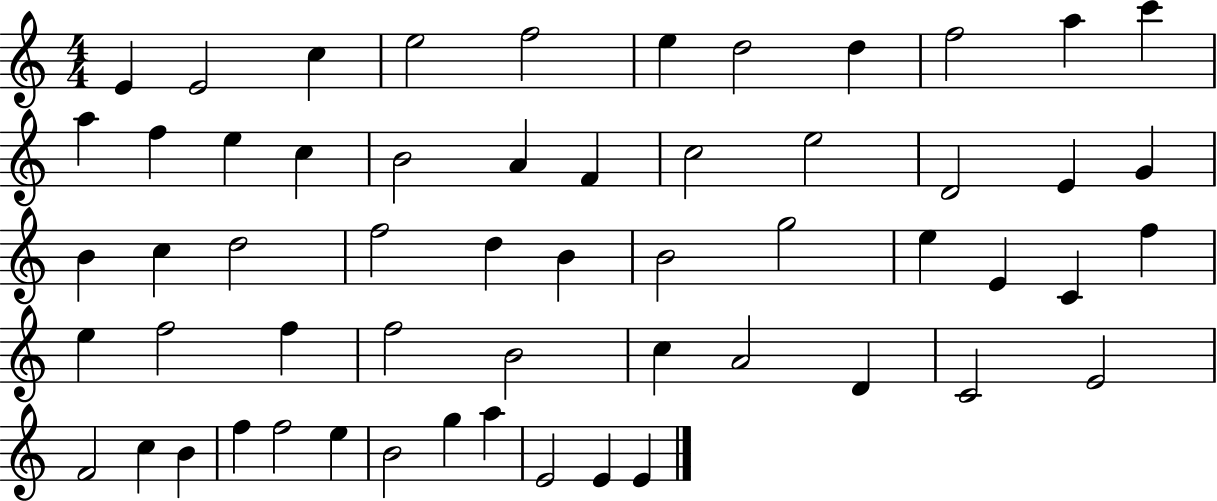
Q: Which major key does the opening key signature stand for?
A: C major